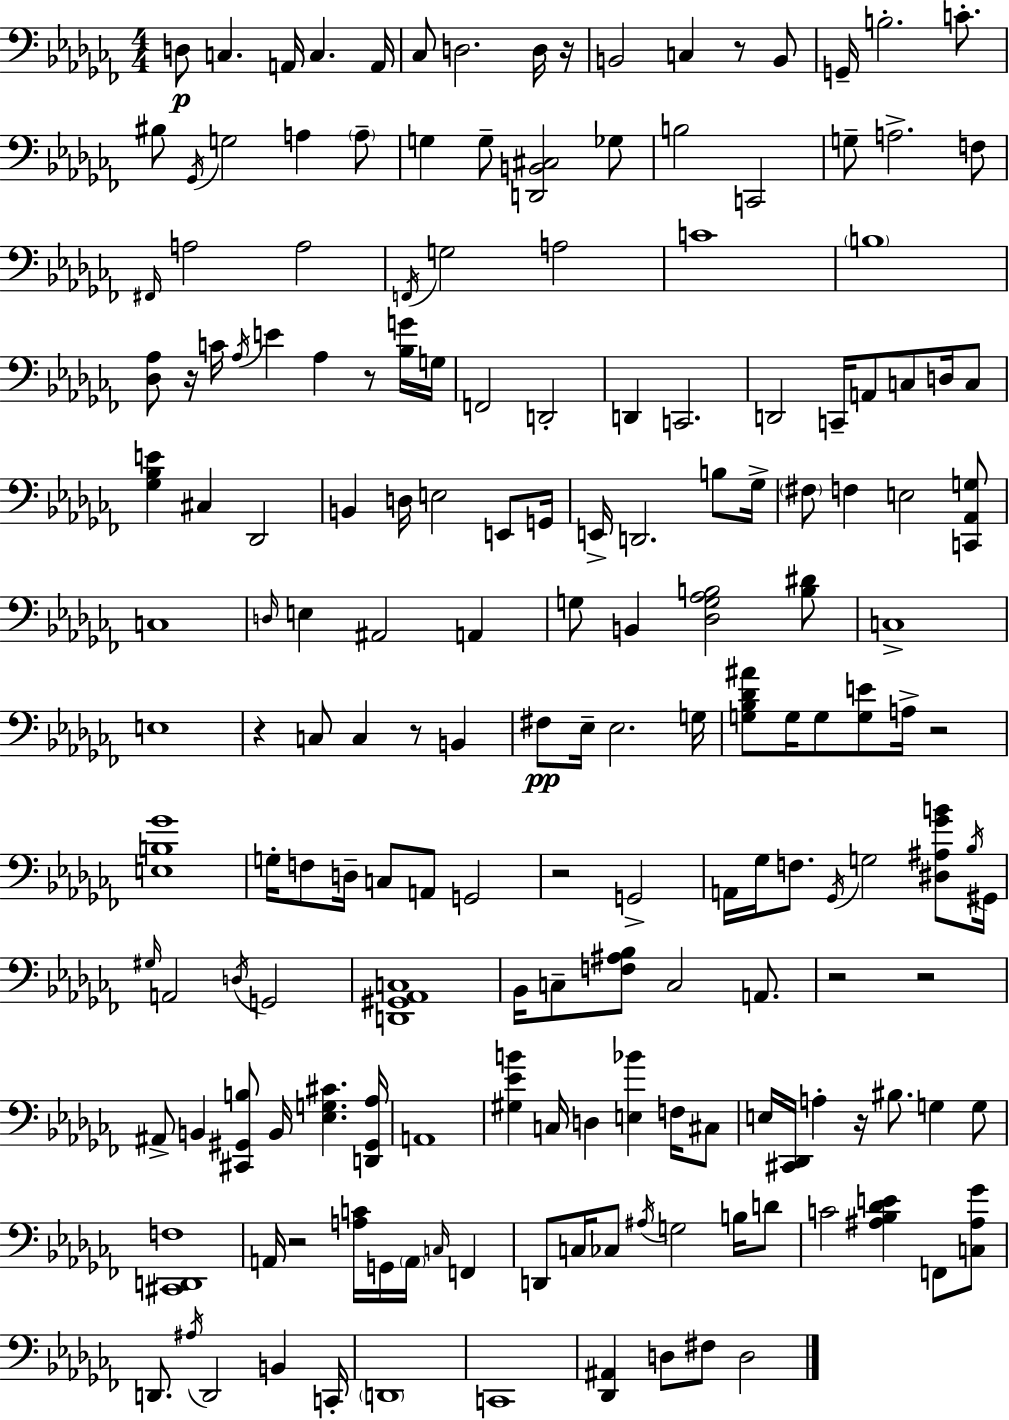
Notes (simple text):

D3/e C3/q. A2/s C3/q. A2/s Cb3/e D3/h. D3/s R/s B2/h C3/q R/e B2/e G2/s B3/h. C4/e. B#3/e {Gb2/s} G3/h A3/q A3/e G3/q G3/e [D2,B2,C#3]/h Gb3/e B3/h C2/h G3/e A3/h. F3/e {F#2/s} A3/h A3/h {F2/s} G3/h A3/h C4/w B3/w [Db3,Ab3]/e R/s C4/s {Ab3/s} E4/q Ab3/q R/e [Bb3,G4]/s G3/s F2/h D2/h D2/q C2/h. D2/h C2/s A2/e C3/e D3/s C3/e [Gb3,Bb3,E4]/q C#3/q Db2/h B2/q D3/s E3/h E2/e G2/s E2/s D2/h. B3/e Gb3/s F#3/e F3/q E3/h [C2,Ab2,G3]/e C3/w {D3/s} E3/q A#2/h A2/q G3/e B2/q [Db3,G3,Ab3,B3]/h [B3,D#4]/e C3/w E3/w R/q C3/e C3/q R/e B2/q F#3/e Eb3/s Eb3/h. G3/s [G3,Bb3,Db4,A#4]/e G3/s G3/e [G3,E4]/e A3/s R/h [E3,B3,Gb4]/w G3/s F3/e D3/s C3/e A2/e G2/h R/h G2/h A2/s Gb3/s F3/e. {Gb2/s} G3/h [D#3,A#3,Gb4,B4]/e {Bb3/s} G#2/s {G#3/s} A2/h {D3/s} G2/h [D2,G#2,Ab2,C3]/w Bb2/s C3/e [F3,A#3,Bb3]/e C3/h A2/e. R/h R/h A#2/e B2/q [C#2,G#2,B3]/e B2/s [Eb3,G3,C#4]/q. [D2,G#2,Ab3]/s A2/w [G#3,Eb4,B4]/q C3/s D3/q [E3,Bb4]/q F3/s C#3/e E3/s [C#2,Db2]/s A3/q R/s B#3/e. G3/q G3/e [C#2,D2,F3]/w A2/s R/h [A3,C4]/s G2/s A2/s {C3/s} F2/q D2/e C3/s Cb3/e {A#3/s} G3/h B3/s D4/e C4/h [A#3,Bb3,Db4,E4]/q F2/e [C3,A#3,Gb4]/e D2/e. {A#3/s} D2/h B2/q C2/s D2/w C2/w [Db2,A#2]/q D3/e F#3/e D3/h